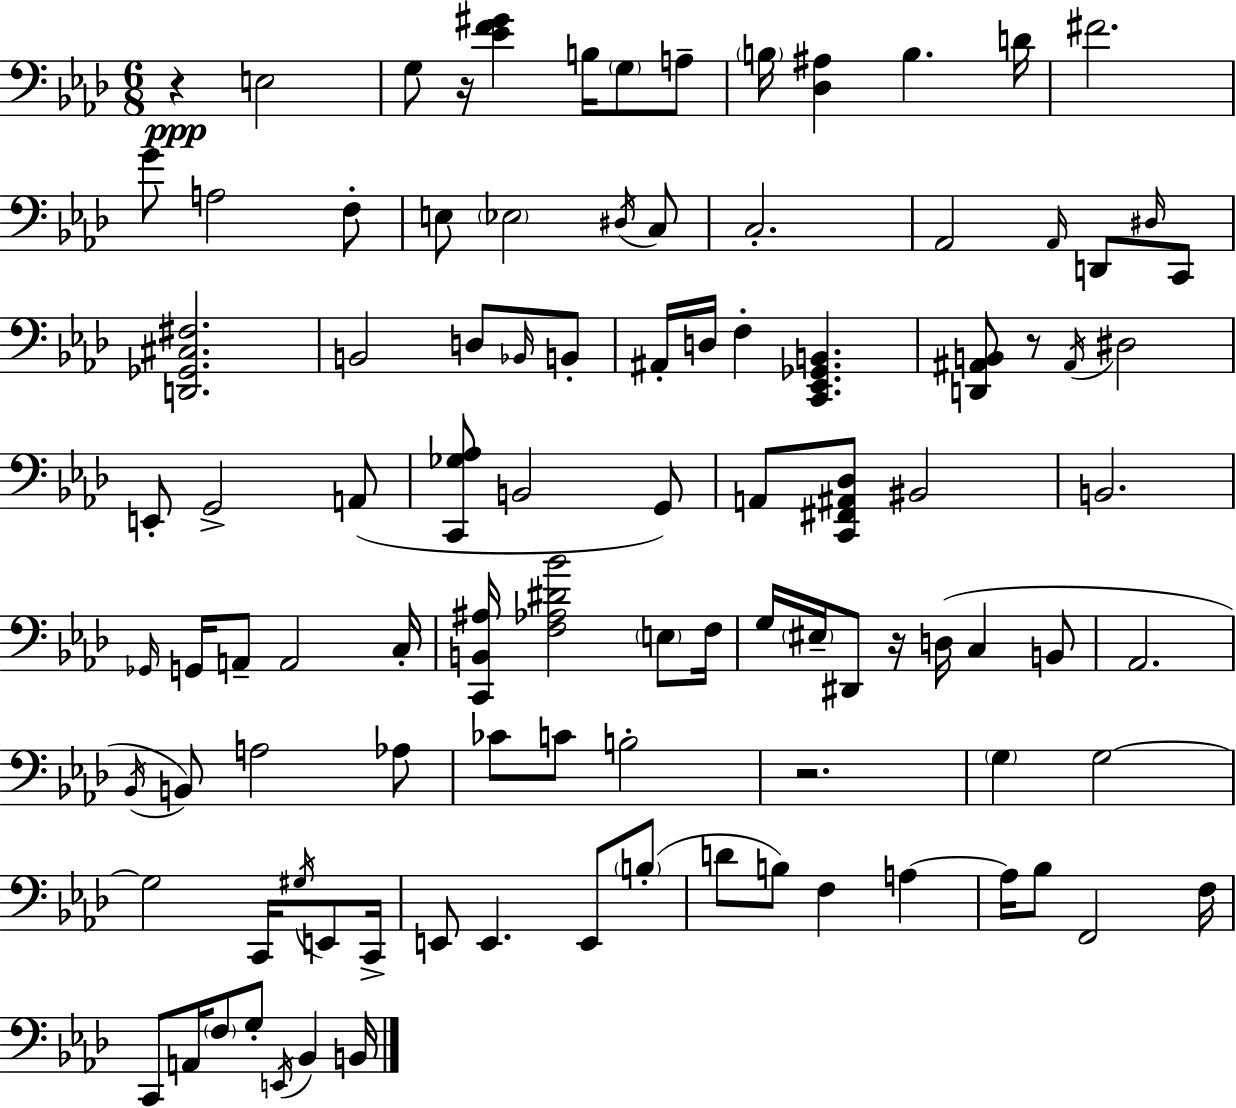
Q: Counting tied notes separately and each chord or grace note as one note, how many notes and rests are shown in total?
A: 100